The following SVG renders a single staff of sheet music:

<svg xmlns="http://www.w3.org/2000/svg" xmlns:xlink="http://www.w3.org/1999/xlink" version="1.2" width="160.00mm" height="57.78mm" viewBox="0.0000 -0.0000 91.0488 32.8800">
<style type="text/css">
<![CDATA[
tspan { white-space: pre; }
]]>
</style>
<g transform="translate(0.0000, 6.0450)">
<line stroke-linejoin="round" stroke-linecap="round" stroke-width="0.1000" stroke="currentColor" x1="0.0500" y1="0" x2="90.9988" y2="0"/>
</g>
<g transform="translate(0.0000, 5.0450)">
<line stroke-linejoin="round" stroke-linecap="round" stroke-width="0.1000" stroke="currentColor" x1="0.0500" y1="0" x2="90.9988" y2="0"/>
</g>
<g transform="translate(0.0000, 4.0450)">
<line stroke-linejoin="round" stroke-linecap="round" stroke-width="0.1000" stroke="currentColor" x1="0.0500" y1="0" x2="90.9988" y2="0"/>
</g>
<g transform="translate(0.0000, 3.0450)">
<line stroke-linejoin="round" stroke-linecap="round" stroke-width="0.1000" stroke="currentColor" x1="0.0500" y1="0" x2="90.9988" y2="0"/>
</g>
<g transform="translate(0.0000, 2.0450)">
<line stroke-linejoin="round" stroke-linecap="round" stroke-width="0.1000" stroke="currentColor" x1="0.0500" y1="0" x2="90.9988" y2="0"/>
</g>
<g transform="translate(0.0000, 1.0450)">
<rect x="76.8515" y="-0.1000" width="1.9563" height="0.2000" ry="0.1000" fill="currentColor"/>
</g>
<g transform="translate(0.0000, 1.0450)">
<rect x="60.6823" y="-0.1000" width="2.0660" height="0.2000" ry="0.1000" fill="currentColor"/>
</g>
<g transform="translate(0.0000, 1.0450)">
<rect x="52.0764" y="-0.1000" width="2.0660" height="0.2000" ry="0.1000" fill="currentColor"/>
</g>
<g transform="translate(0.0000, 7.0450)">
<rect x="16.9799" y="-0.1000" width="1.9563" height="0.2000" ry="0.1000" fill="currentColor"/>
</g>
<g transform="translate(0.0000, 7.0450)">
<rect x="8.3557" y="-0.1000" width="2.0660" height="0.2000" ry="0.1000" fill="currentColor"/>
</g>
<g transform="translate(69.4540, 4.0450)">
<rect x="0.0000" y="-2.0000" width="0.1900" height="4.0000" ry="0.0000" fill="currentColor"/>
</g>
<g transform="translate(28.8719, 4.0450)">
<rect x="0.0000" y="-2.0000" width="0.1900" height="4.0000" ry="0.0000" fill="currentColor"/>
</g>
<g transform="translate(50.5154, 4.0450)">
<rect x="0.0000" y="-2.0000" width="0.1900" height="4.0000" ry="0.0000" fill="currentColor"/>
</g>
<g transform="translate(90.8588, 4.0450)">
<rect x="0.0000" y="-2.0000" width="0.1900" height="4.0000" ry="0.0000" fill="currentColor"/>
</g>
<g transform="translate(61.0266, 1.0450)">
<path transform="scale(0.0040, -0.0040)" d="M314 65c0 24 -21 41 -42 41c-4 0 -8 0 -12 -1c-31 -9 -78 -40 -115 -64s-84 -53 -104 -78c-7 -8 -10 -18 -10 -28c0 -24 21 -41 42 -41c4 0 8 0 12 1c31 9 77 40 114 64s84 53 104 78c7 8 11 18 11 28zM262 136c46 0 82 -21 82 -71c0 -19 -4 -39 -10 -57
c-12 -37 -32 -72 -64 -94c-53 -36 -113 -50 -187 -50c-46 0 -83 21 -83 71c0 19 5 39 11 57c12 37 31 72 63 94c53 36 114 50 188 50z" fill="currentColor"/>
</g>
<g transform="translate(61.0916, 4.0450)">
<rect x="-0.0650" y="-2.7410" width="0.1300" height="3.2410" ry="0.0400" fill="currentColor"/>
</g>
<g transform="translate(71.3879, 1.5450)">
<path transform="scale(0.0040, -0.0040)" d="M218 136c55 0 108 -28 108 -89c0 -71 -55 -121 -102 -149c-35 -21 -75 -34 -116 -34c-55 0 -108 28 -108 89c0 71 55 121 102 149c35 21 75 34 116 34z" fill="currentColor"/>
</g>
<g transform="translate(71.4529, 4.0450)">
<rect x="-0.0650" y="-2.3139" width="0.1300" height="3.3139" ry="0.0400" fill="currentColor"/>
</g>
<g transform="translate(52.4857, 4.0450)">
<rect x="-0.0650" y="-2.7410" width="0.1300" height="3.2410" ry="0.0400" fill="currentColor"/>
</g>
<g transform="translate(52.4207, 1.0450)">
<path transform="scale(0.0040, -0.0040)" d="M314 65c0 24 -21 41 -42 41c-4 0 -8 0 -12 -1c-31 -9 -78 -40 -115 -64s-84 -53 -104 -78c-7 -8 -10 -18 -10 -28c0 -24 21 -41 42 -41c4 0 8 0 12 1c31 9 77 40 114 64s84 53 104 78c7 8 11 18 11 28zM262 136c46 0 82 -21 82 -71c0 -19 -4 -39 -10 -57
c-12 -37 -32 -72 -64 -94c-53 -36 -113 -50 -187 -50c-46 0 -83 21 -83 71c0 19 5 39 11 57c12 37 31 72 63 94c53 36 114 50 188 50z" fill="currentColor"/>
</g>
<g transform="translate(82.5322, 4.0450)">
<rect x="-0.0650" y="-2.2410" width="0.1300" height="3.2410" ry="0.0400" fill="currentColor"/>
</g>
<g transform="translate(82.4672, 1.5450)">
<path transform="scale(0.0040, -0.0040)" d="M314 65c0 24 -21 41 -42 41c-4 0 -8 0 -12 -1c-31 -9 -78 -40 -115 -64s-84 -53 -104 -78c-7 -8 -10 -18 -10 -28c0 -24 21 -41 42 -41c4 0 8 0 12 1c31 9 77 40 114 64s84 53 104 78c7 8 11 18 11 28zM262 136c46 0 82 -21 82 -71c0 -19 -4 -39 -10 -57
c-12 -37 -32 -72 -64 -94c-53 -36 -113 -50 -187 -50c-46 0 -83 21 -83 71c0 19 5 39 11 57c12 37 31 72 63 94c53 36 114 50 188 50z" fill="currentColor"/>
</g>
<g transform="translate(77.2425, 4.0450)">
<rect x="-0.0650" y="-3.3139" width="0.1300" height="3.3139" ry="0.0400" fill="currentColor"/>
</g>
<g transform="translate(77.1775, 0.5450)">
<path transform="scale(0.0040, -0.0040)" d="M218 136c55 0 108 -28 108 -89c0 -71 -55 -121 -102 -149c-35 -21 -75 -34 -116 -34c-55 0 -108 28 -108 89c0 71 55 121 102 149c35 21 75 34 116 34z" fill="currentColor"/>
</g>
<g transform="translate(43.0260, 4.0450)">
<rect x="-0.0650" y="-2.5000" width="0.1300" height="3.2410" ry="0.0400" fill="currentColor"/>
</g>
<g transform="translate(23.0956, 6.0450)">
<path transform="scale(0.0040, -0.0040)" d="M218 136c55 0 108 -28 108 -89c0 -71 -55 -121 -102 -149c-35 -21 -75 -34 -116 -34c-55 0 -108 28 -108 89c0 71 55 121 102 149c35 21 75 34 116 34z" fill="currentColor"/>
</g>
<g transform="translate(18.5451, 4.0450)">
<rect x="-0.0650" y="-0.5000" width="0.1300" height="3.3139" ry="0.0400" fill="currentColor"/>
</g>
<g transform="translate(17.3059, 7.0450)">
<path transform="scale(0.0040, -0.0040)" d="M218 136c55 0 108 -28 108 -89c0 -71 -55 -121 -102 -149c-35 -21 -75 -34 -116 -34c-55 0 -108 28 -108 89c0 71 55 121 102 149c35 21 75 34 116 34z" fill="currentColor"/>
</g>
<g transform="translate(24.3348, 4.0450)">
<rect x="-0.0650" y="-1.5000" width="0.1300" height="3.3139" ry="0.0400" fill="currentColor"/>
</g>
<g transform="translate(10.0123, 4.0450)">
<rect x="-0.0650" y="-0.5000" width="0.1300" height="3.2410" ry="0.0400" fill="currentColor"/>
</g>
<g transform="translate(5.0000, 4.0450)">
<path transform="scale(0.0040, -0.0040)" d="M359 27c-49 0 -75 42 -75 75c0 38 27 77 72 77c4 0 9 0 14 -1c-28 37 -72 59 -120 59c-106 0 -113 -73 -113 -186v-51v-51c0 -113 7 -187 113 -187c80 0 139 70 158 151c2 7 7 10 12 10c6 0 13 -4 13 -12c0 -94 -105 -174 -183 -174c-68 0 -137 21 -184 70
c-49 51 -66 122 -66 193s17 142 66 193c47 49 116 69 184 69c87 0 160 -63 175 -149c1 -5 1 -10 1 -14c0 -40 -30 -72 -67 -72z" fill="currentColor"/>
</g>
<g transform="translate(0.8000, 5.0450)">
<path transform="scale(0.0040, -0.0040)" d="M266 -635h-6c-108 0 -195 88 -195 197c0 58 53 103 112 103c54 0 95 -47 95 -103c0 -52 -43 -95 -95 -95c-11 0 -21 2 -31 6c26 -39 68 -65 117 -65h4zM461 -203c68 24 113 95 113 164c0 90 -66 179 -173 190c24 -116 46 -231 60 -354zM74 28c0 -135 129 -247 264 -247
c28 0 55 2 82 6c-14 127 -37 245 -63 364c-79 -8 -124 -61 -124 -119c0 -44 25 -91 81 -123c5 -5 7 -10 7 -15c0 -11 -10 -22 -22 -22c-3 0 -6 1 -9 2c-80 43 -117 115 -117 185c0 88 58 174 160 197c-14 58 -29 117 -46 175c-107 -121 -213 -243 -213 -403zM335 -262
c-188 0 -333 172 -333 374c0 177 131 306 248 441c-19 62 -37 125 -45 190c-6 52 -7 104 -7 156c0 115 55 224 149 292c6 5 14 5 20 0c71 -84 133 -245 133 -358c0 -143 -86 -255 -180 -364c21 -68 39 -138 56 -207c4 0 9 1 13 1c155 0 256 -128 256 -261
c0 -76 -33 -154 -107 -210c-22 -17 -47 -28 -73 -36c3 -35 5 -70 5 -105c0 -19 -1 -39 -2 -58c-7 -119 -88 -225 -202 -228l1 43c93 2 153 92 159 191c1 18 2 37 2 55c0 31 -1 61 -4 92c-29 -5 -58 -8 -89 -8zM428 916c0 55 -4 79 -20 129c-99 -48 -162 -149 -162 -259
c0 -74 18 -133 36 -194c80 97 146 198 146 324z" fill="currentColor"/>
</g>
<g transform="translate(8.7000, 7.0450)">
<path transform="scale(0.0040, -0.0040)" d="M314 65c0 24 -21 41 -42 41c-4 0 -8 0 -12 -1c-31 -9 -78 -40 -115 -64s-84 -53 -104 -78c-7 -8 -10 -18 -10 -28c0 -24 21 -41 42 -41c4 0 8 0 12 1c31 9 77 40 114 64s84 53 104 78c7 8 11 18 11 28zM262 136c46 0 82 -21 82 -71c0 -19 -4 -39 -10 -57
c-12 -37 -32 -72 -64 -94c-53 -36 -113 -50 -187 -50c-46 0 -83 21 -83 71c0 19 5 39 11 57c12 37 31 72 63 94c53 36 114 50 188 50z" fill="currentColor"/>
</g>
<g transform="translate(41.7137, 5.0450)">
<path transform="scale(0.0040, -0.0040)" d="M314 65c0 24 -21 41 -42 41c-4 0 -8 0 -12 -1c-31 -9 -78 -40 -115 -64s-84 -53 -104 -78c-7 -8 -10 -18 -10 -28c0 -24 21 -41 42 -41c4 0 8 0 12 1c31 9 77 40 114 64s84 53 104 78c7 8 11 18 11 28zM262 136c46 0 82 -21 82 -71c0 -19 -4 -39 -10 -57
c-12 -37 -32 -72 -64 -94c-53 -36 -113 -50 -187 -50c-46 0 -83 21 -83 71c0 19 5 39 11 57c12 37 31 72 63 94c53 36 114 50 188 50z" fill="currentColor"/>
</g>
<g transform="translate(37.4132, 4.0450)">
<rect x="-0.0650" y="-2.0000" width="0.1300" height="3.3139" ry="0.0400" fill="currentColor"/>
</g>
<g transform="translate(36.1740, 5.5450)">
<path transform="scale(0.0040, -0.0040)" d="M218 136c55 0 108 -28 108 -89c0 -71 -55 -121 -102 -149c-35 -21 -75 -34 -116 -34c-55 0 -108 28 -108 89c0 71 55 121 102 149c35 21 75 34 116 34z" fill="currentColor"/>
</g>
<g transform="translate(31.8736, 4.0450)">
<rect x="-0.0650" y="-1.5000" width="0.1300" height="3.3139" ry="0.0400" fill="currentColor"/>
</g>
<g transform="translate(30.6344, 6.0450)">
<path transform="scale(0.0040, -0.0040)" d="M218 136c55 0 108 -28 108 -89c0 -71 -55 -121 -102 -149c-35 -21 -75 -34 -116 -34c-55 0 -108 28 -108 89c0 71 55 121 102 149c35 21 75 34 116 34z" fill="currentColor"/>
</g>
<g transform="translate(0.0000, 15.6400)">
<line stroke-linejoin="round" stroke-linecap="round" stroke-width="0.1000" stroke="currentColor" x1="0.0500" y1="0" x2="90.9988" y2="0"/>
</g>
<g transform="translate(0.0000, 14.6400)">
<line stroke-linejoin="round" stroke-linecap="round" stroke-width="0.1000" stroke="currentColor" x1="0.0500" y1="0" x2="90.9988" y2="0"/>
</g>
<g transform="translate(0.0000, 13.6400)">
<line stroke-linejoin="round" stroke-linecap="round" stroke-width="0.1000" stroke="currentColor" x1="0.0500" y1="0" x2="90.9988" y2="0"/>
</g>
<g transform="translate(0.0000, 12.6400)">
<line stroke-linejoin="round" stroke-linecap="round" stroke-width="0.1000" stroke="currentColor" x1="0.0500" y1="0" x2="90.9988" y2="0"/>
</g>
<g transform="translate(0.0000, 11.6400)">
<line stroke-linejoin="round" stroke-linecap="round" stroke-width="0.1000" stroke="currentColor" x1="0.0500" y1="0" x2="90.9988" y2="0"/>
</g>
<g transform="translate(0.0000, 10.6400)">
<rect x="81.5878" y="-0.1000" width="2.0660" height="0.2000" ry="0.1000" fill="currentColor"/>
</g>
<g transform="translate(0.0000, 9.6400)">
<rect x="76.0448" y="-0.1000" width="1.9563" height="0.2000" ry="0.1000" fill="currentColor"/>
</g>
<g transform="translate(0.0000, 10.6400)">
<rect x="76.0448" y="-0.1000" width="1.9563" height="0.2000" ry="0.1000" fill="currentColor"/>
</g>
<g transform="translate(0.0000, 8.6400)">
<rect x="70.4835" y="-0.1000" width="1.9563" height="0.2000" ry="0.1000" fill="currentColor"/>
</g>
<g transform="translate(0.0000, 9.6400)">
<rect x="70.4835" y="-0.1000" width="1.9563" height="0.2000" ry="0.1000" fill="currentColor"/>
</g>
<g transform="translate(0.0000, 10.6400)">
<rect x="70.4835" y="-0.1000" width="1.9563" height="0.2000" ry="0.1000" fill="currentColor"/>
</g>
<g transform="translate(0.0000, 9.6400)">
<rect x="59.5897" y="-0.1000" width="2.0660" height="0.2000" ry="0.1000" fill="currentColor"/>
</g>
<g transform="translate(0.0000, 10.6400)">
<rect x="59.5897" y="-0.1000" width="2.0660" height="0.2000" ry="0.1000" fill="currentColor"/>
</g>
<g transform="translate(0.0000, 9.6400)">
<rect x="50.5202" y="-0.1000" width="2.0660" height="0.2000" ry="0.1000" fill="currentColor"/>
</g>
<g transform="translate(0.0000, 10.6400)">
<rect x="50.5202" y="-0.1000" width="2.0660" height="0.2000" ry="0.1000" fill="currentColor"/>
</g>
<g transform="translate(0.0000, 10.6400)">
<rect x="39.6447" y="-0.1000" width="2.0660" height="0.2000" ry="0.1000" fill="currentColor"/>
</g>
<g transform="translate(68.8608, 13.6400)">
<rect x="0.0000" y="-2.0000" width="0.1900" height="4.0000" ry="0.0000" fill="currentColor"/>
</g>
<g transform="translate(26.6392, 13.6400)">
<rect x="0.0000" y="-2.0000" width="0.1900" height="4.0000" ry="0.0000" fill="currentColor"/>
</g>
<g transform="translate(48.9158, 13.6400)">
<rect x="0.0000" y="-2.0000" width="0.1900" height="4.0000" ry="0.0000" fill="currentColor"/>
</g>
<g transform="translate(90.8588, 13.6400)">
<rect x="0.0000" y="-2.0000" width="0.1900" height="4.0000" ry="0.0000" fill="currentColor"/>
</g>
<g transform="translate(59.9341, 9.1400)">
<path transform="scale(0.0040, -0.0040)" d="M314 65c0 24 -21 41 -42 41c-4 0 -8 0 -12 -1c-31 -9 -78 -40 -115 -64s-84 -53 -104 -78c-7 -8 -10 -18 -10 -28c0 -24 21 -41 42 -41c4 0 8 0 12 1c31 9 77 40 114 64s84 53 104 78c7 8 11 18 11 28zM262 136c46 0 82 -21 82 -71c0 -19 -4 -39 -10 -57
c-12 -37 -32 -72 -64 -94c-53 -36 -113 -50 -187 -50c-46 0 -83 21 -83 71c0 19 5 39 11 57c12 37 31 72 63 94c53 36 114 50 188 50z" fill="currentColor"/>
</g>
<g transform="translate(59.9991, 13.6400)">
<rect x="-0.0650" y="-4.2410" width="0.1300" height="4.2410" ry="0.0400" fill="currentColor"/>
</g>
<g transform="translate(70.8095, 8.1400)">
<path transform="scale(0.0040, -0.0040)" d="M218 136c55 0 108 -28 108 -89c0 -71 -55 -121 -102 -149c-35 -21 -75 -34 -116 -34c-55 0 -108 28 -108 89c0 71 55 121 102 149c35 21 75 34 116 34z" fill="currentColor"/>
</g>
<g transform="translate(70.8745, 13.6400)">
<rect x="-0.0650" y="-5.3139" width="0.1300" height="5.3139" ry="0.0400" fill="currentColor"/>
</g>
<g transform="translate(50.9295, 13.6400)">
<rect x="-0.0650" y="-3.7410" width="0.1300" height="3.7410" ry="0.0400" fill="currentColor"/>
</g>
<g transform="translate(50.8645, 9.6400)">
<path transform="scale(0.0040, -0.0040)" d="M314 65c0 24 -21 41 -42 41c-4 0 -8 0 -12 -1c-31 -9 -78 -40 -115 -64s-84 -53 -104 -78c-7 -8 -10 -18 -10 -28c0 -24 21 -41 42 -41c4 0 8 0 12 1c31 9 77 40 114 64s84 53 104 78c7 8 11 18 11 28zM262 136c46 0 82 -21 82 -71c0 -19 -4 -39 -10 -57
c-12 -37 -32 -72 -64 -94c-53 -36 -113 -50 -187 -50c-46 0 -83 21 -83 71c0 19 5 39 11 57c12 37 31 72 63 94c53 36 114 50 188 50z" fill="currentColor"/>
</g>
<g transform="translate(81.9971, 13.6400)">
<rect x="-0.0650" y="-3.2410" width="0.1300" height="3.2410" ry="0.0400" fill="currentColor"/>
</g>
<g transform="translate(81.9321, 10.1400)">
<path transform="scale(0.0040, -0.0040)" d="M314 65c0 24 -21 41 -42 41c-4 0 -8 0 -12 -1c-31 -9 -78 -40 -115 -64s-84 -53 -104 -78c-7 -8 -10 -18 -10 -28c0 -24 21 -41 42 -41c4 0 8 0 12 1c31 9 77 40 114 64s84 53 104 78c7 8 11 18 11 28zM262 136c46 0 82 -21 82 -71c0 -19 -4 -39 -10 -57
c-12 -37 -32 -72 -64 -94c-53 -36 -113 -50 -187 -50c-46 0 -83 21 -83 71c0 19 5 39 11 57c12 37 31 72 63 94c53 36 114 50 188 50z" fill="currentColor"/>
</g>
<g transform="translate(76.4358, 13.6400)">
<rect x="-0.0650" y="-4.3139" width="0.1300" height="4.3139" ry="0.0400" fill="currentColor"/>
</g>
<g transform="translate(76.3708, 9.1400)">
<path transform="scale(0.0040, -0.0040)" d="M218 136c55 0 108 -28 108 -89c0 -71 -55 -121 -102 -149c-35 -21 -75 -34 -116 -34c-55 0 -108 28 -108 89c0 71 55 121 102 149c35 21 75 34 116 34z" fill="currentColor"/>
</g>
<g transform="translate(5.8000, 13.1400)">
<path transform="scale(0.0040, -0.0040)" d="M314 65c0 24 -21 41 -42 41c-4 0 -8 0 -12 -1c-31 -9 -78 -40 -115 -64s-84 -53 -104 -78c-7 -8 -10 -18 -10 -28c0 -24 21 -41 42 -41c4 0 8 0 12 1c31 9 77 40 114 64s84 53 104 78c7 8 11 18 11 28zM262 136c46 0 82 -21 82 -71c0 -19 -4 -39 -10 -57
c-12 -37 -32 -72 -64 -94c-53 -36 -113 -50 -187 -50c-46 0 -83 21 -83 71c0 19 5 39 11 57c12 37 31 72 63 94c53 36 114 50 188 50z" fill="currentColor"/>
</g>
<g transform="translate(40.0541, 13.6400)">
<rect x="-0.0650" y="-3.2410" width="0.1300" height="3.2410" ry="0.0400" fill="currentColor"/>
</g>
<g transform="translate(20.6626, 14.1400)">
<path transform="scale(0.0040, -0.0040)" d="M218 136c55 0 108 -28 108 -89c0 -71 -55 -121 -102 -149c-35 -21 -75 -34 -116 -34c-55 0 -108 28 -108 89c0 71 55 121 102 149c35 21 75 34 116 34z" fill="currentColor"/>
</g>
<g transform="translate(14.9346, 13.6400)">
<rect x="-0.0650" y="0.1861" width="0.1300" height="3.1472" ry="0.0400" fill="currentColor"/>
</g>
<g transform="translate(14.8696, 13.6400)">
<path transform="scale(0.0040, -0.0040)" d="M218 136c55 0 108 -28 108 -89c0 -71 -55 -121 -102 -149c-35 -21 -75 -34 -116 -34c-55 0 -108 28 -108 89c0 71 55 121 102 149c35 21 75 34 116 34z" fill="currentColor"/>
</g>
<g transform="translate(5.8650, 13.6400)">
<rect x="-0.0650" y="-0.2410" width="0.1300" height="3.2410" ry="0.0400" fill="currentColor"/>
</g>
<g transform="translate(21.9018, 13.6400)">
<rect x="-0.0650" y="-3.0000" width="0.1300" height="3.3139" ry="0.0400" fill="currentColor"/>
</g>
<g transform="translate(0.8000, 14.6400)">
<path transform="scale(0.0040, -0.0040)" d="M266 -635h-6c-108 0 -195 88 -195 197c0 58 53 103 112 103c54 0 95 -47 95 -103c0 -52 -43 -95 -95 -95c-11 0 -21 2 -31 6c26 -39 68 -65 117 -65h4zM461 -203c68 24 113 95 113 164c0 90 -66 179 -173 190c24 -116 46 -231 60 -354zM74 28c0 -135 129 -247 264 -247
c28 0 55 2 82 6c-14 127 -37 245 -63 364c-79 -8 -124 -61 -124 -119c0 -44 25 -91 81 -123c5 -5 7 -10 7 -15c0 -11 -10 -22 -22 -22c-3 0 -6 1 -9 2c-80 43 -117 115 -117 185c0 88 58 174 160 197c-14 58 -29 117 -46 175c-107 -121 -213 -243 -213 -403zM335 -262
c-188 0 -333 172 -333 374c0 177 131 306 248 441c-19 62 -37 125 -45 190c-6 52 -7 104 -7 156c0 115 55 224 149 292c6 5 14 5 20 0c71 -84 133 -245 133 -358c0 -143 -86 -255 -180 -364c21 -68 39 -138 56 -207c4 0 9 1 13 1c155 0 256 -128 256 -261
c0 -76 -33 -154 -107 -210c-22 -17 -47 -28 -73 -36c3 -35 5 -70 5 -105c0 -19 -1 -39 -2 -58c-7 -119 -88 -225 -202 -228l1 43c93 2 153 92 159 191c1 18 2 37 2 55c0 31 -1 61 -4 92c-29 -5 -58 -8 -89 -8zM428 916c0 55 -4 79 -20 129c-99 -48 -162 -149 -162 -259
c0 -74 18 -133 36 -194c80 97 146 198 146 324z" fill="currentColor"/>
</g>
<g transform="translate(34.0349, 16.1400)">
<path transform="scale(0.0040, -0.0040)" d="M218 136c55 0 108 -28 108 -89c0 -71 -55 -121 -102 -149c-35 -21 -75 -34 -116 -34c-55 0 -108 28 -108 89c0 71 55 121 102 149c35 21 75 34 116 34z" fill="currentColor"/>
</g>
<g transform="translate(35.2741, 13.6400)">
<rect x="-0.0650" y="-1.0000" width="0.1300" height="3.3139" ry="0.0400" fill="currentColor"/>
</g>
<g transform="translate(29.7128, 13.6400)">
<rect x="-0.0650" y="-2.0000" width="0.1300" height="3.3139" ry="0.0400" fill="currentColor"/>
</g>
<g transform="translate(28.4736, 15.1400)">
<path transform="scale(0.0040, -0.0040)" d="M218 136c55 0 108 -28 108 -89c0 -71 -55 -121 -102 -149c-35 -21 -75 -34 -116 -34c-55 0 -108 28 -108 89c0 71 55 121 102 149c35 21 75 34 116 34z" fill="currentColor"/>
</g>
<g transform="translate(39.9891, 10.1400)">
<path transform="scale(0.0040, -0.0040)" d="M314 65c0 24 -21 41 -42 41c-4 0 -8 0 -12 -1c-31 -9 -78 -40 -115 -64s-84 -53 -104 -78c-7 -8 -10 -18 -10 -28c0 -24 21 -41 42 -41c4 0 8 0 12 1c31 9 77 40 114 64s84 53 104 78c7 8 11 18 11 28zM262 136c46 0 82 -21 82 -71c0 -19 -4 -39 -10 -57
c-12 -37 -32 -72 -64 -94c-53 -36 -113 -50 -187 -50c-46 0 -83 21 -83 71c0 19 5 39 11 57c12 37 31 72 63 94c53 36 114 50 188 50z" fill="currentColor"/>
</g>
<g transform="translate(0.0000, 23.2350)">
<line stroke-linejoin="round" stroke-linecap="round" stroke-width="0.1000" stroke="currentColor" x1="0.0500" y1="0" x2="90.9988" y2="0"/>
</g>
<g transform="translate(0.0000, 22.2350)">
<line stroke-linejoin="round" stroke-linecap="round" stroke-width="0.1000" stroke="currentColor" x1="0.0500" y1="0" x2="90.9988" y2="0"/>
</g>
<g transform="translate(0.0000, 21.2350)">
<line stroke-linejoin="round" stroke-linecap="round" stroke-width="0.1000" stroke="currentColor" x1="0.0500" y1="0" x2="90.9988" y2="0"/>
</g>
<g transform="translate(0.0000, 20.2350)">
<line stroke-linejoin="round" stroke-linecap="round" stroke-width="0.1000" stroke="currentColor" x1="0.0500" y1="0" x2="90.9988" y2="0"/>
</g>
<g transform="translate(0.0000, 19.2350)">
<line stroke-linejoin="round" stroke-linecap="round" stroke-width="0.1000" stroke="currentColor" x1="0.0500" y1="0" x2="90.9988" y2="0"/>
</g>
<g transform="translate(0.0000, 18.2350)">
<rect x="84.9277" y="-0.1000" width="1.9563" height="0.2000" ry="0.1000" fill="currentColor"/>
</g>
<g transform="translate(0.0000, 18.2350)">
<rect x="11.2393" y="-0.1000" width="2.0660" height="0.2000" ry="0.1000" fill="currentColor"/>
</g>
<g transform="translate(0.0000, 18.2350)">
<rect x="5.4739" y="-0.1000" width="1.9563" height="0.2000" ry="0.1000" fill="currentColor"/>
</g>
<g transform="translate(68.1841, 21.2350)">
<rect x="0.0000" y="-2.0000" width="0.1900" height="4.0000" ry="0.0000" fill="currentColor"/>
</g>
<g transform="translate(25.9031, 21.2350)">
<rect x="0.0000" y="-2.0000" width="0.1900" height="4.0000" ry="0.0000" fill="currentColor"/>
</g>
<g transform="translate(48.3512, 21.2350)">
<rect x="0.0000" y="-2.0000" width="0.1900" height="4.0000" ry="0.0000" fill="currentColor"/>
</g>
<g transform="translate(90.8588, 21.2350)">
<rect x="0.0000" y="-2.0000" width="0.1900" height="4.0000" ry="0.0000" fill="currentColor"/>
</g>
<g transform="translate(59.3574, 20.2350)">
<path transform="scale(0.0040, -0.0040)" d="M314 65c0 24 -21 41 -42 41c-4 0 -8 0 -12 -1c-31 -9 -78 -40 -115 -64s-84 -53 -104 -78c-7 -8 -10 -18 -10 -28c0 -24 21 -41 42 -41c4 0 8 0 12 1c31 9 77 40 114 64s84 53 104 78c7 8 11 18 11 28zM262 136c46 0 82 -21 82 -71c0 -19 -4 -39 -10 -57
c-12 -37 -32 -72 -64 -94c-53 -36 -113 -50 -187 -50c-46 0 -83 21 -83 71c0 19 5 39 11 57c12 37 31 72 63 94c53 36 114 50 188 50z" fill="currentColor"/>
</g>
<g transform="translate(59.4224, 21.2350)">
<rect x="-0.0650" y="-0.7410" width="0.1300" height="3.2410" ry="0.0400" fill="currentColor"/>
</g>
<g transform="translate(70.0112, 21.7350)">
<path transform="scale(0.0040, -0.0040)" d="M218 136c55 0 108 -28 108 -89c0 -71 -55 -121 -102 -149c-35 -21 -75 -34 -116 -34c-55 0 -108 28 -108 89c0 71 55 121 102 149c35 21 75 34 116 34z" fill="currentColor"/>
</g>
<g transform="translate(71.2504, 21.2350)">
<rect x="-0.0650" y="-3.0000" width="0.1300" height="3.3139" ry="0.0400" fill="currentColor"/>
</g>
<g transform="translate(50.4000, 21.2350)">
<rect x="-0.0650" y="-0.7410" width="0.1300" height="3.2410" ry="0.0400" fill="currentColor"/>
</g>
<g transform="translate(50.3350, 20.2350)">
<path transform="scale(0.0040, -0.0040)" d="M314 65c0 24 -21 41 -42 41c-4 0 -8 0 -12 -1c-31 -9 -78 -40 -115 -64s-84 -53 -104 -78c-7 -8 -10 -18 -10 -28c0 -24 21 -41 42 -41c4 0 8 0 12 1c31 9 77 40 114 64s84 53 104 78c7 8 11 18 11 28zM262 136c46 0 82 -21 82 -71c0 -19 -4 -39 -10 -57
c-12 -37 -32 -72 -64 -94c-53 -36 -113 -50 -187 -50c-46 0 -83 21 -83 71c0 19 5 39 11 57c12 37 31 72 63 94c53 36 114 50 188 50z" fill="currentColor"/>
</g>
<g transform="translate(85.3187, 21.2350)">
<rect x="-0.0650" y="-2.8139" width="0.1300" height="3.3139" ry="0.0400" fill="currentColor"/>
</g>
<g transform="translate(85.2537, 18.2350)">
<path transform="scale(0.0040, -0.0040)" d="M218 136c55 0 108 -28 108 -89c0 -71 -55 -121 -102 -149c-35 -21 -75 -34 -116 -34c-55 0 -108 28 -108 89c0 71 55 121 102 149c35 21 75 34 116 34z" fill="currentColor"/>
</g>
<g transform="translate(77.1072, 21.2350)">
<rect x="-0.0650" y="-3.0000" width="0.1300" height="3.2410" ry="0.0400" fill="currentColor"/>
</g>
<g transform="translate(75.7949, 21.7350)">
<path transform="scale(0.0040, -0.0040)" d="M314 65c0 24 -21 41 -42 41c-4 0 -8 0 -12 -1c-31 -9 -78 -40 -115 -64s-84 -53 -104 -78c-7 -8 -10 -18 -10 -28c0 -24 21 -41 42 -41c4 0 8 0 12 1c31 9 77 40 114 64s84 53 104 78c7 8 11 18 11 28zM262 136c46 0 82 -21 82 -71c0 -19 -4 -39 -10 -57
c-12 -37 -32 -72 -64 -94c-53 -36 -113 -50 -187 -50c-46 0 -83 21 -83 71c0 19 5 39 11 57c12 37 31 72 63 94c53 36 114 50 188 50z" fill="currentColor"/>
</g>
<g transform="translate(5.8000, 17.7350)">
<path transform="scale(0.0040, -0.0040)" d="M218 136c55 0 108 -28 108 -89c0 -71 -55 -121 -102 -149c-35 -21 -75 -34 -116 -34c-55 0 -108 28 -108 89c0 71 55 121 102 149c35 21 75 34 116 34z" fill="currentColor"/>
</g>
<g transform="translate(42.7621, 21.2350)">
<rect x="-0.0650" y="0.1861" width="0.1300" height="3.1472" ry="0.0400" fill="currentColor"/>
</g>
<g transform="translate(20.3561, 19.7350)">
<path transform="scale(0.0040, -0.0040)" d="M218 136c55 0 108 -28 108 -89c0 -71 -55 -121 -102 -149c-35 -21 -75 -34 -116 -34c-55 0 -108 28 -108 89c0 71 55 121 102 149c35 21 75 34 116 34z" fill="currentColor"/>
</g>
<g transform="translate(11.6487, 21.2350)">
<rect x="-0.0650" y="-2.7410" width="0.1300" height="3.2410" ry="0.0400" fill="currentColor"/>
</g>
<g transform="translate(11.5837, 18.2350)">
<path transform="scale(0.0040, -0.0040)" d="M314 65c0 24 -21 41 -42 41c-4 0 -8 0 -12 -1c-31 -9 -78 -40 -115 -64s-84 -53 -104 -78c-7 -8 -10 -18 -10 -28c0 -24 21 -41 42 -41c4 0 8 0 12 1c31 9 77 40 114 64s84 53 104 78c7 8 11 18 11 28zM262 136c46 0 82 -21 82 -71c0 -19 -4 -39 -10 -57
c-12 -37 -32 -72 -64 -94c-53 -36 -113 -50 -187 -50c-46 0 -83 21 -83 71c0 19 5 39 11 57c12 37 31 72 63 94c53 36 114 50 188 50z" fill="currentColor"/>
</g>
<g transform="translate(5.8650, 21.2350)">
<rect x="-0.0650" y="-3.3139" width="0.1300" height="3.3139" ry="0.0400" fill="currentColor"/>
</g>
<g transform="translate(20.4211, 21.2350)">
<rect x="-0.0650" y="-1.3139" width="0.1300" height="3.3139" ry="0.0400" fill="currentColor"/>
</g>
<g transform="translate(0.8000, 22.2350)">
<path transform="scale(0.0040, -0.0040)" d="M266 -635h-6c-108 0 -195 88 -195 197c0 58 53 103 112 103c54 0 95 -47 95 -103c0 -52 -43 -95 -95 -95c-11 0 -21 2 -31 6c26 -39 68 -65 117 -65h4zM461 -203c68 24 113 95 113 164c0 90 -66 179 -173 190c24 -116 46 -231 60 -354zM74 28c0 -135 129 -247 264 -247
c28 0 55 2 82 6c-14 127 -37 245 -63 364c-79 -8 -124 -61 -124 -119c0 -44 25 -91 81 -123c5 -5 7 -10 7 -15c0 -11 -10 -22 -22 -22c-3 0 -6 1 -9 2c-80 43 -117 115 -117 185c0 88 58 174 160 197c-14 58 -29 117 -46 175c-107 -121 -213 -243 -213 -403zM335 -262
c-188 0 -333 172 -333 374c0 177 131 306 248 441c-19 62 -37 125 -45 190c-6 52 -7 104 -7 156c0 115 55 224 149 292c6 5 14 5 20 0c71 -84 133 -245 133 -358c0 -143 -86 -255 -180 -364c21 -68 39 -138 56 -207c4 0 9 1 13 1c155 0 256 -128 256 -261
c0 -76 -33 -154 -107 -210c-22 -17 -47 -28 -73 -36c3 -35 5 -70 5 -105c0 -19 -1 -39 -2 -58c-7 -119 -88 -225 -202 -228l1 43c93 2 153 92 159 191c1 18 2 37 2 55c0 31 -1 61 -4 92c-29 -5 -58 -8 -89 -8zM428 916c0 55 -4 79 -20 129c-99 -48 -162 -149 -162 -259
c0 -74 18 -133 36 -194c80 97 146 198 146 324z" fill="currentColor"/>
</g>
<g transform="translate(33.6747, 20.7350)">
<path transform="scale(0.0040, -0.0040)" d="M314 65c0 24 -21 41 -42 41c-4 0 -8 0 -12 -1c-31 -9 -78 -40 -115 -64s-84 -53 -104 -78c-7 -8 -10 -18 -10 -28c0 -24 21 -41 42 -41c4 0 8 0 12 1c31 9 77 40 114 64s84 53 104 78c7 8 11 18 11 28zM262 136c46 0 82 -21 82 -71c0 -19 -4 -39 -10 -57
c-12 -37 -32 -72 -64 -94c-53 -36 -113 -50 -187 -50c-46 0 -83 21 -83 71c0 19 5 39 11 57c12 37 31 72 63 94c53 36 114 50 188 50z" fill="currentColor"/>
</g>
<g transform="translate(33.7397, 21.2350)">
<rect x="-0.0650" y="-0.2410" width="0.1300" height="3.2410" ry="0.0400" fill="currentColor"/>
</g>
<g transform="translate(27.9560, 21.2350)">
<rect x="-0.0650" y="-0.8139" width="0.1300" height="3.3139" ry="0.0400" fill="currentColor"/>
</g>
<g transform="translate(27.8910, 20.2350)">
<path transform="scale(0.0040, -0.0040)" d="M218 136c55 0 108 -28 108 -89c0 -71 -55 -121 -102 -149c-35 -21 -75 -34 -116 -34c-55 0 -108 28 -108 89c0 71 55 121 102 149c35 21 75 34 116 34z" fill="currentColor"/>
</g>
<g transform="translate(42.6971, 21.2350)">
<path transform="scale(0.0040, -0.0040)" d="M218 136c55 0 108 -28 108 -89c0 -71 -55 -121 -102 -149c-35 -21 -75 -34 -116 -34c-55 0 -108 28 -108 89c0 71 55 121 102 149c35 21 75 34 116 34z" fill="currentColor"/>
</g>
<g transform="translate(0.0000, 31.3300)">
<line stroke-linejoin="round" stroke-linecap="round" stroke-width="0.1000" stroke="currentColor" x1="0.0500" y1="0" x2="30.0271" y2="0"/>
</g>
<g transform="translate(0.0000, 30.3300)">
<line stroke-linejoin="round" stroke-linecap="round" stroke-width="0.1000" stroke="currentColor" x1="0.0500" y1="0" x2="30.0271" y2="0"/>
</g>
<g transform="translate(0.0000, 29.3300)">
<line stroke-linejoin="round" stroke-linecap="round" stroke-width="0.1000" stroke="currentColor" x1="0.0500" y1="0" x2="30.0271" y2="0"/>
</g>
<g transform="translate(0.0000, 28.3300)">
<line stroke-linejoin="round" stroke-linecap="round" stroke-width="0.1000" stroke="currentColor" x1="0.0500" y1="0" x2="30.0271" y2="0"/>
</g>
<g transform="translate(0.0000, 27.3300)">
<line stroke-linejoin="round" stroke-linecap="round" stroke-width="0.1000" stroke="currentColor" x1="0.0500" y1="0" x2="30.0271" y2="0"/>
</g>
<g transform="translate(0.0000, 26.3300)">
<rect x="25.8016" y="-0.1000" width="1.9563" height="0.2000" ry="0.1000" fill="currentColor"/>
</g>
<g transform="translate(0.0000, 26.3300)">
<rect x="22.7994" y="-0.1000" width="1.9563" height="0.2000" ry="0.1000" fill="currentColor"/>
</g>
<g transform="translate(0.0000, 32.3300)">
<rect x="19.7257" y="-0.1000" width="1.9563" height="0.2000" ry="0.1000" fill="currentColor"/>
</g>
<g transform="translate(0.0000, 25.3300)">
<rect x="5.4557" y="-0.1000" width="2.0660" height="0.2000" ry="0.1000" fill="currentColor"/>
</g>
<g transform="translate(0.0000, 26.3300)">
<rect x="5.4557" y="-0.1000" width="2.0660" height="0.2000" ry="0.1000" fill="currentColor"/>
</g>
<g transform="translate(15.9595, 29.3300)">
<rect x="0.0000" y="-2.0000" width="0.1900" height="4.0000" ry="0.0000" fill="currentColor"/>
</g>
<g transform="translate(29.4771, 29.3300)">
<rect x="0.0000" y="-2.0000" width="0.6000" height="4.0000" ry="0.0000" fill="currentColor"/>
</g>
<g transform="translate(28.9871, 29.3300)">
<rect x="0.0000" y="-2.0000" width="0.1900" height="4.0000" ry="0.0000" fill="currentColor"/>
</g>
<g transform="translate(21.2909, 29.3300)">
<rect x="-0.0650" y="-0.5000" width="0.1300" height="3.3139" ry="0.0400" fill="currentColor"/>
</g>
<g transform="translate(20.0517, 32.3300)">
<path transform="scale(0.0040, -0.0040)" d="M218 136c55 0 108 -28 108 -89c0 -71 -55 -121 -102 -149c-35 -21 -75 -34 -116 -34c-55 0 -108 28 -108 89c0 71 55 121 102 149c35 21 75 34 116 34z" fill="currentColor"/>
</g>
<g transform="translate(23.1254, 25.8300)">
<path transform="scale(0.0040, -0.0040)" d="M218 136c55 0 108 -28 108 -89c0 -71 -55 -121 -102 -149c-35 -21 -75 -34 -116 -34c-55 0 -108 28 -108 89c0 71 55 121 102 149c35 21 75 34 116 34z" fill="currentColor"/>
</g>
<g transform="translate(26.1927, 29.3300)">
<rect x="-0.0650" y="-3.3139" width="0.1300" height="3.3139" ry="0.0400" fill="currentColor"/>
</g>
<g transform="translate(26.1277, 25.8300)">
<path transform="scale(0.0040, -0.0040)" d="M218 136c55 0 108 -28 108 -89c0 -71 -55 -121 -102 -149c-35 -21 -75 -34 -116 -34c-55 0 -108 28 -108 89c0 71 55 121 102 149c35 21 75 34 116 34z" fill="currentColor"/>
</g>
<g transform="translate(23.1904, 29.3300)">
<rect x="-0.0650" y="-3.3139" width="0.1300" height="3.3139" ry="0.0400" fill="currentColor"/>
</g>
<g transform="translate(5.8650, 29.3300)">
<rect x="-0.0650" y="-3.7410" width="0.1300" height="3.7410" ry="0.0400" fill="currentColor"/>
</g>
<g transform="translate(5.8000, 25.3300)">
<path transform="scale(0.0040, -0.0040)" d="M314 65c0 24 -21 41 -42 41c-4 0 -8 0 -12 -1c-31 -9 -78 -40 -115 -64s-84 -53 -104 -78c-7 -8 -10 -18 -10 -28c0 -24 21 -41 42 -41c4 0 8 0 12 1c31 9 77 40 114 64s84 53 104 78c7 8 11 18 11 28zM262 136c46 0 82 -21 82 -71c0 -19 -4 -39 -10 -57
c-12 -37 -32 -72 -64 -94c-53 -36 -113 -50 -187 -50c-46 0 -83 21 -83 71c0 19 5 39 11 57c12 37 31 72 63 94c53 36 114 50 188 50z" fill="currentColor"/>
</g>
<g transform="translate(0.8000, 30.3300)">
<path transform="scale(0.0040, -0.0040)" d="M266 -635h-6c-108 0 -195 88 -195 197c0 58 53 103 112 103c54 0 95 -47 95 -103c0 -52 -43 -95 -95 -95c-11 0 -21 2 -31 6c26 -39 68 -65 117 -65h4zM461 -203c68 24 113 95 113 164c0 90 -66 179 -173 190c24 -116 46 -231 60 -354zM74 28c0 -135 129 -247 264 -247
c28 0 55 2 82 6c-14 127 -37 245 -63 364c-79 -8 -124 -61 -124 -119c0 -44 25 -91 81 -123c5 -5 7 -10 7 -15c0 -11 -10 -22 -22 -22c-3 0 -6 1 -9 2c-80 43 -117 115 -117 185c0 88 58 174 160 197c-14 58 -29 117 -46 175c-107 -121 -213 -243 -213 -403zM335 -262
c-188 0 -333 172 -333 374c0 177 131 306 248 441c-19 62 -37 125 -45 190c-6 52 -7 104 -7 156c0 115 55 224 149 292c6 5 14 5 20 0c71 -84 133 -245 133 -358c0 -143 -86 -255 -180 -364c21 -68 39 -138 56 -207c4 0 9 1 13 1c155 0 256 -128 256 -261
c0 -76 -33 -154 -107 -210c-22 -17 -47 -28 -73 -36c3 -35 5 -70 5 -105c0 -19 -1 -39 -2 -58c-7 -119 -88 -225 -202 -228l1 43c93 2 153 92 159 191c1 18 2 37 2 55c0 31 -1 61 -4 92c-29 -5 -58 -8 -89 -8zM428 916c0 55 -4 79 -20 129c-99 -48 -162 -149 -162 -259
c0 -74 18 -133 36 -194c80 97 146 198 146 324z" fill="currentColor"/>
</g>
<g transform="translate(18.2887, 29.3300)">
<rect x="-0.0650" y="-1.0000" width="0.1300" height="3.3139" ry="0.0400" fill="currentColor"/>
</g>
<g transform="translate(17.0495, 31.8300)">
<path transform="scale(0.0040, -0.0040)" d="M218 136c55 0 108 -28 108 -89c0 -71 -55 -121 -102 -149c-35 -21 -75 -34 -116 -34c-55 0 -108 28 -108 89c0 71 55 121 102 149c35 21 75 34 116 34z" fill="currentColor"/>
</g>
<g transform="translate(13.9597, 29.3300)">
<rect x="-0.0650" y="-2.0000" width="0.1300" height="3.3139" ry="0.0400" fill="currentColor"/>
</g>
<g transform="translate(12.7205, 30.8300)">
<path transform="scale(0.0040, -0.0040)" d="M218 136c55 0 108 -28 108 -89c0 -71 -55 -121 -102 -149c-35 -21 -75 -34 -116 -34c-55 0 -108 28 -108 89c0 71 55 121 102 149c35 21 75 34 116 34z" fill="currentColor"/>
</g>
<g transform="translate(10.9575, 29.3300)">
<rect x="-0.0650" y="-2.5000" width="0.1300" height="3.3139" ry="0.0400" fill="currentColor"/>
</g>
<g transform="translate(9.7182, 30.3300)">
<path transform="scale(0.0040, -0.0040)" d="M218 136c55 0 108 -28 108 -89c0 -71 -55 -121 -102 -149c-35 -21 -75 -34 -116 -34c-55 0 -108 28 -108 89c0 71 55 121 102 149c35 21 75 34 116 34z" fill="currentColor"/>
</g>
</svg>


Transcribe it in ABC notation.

X:1
T:
M:C
L:1/8
K:C
C4 C2 E2 | E2 F2 G4 | a4 a4 | g2 b2 g4 |
c4 B2 A2 | F2 D2 b4 | c'4 d'4 | f'2 d'2 b4 |
b2 a4 e2 | d2 c4 B2 | d4 d4 | A2 A4 a2 |
c'4 G2 F2 | D2 C2 b2 b2 |]